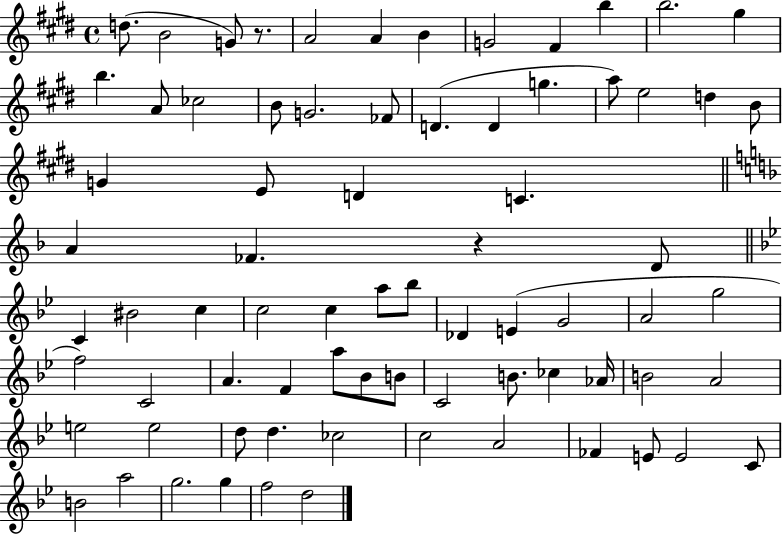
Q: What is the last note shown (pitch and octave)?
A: D5